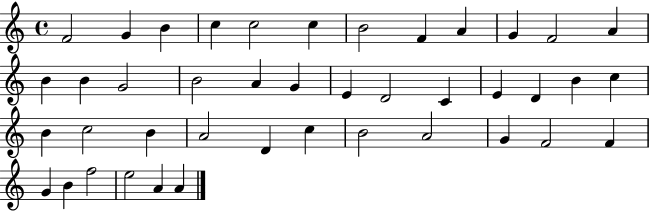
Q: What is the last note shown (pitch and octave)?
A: A4